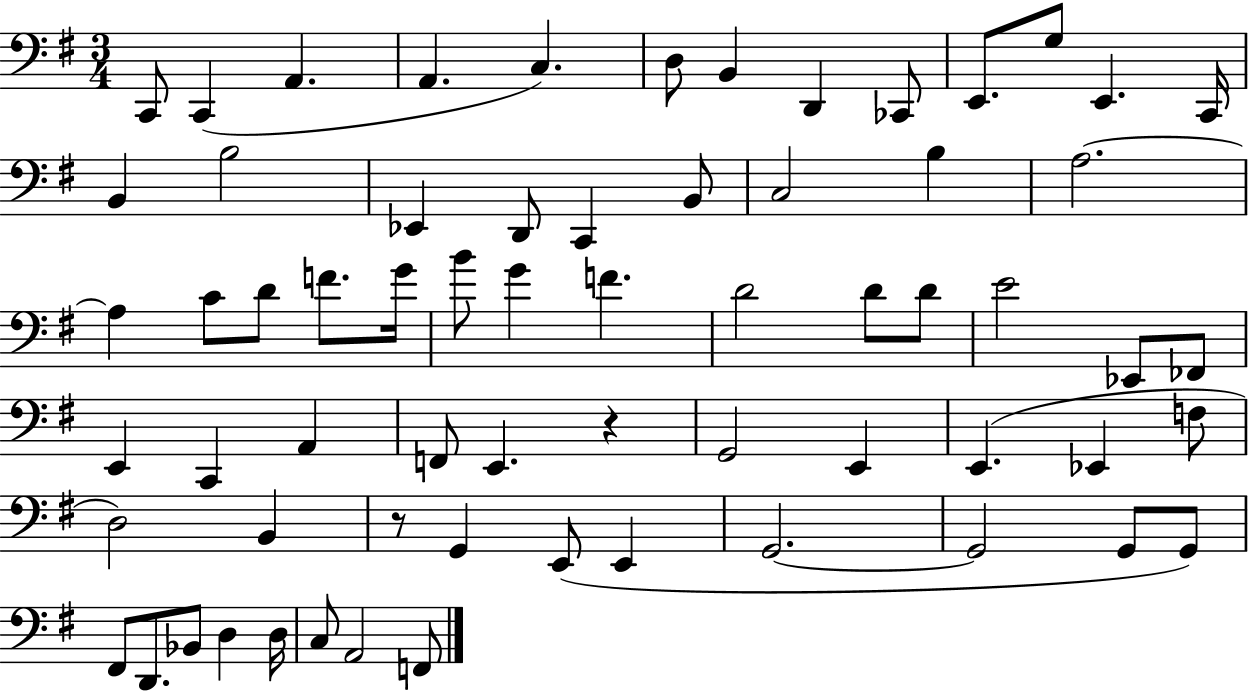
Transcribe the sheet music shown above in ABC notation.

X:1
T:
M:3/4
L:1/8
K:G clef=bass
C,, (C,,2 A,,3 | A,,3 C,3) | D, B,,2 D,,2 _C,, | E,,3/2 G, E,,3 C,,/2 |
B,,2 B,4 | _E,,2 D,, C,,2 B,, | C,4 B,2 | A,6- |
A,2 C D =F3/2 G/2 | B G2 =F3 | D4 D D | E4 _E,, _F,, |
E,,2 C,,2 A,,2 | =F,, E,,3 z2 | G,,4 E,,2 | (E,,3 _E,,2 =F, |
D,4) B,,2 | z G,,2 (E,, E,,2 | G,,6- | G,,4 G,, G,,) |
F,, D,,3/2 _B,, D,2 D,/2 | C, A,,4 =F,, |]